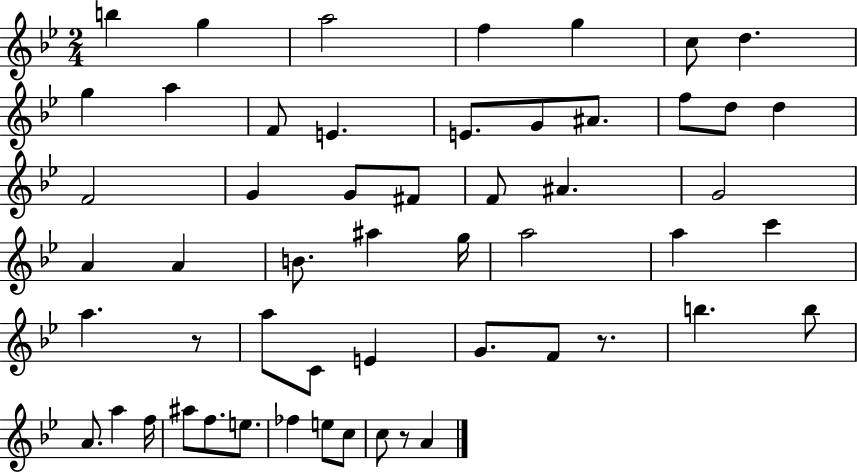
X:1
T:
M:2/4
L:1/8
K:Bb
=b2 g2 | a4 | f2 g2 | c d3 |
g2 a2 | F =E3 | =E3/2 G ^A3/2 | f d d2 |
F4 | G2 G ^F | F ^A3 | G4 |
A2 A2 | =B3/2 ^a2 g/2 | a4 | a2 c'2 |
a3 z | a C =E2 | G3/2 F z3/2 | =b3 =b |
A3/2 a2 f/2 | ^a f3/2 =e3/2 | _f2 =e c | c z A2 |]